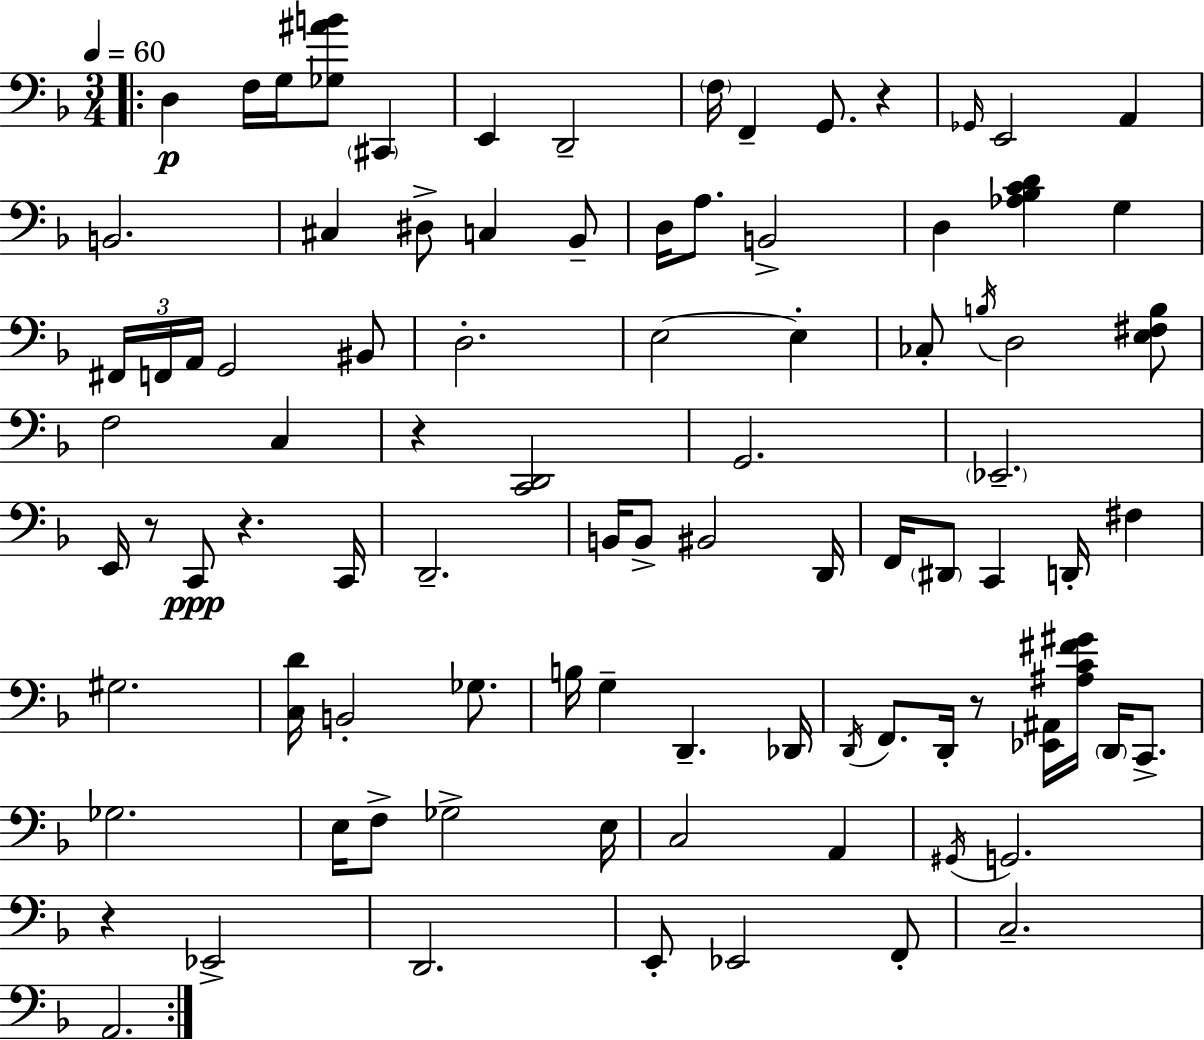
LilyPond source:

{
  \clef bass
  \numericTimeSignature
  \time 3/4
  \key f \major
  \tempo 4 = 60
  \repeat volta 2 { \bar ".|:" d4\p f16 g16 <ges ais' b'>8 \parenthesize cis,4 | e,4 d,2-- | \parenthesize f16 f,4-- g,8. r4 | \grace { ges,16 } e,2 a,4 | \break b,2. | cis4 dis8-> c4 bes,8-- | d16 a8. b,2-> | d4 <aes bes c' d'>4 g4 | \break \tuplet 3/2 { fis,16 f,16 a,16 } g,2 bis,8 | d2.-. | e2~ e4-. | ces8-. \acciaccatura { b16 } d2 <e fis b>8 | \break f2 c4 | r4 <c, d,>2 | g,2. | \parenthesize ees,2.-- | \break e,16 r8 c,8\ppp r4. c,16 | d,2.-- | b,16 b,8-> bis,2 d,16 | f,16 \parenthesize dis,8 c,4 d,16-. fis4 | \break gis2. | <c d'>16 b,2-. ges8. | b16 g4-- d,4.-- des,16 | \acciaccatura { d,16 } f,8. d,16-. r8 <ees, ais,>16 <ais c' fis' gis'>16 \parenthesize d,16 c,8.-> | \break ges2. | e16 f8-> ges2-> e16 | c2 a,4 | \acciaccatura { gis,16 } g,2. | \break r4 ees,2-> | d,2. | e,8-. ees,2 f,8-. | c2.-- | \break a,2. | }
}